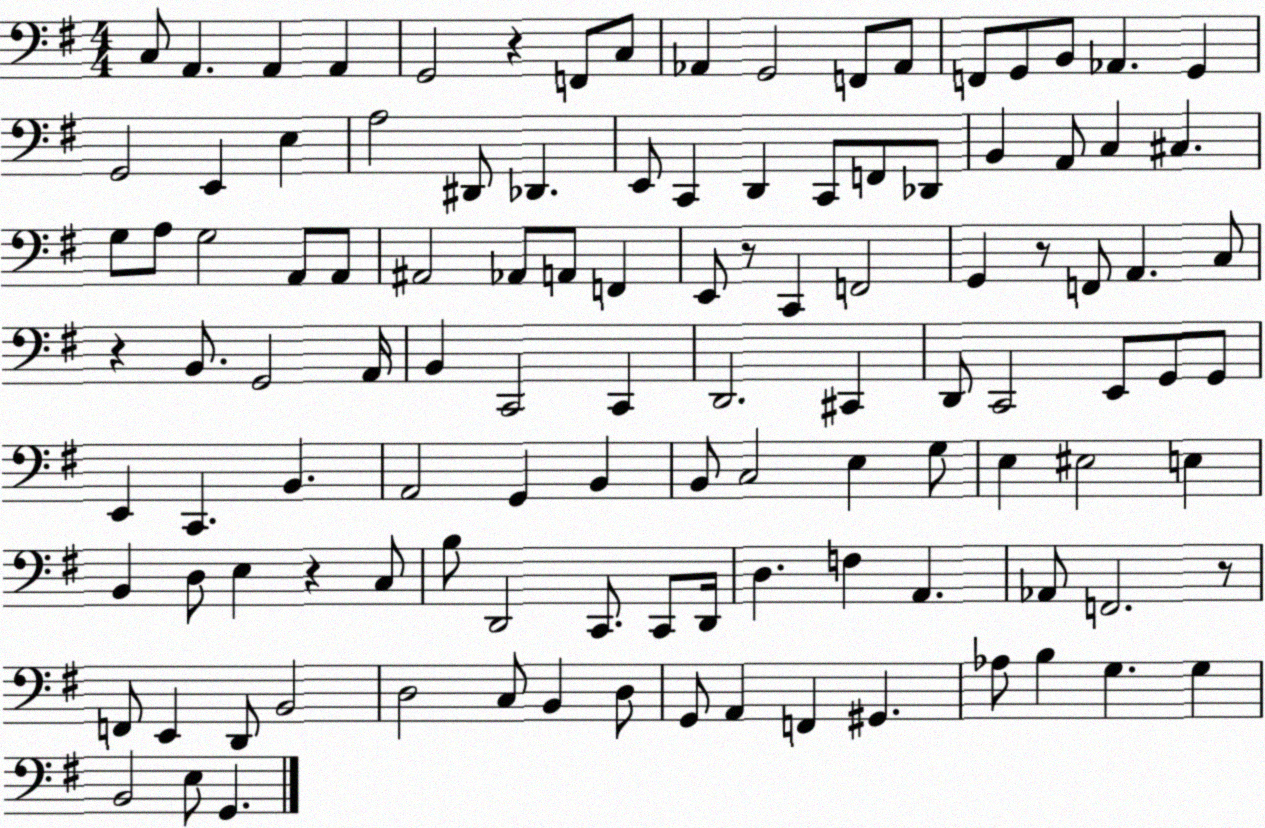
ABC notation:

X:1
T:
M:4/4
L:1/8
K:G clef=bass
C, A,,3 A,,2 A,,2 | G,,4 z2 =F,, C, | _A,,2 G,,4 =F,, _A,, | =F,, G,, B,, _A,,3 G,,2 |
G,,4 E,,2 E,2 | A,4 ^D,, _D,,3 | E,, C,,2 D,,2 C,, =F,, _D,, | B,,2 A,, C,2 ^C,3 |
G, A, G,4 A,, A,, | ^A,,4 _A,, =A,, =F,,2 | E,, z C,,2 =F,,4 | G,,2 z =F,, A,,3 C, |
z2 B,,3/2 G,,4 A,,/2 | B,,2 C,,4 C,,2 | D,,6 ^C,,2 | D,, C,,4 E,, G,, G,, |
E,,2 C,,3 B,,3 | A,,4 G,,2 B,,2 | B,, C,4 E,2 G, | E,2 ^E,4 =E,2 |
B,,2 D, E,2 z2 C, | B, D,,4 C,,3/2 C,, D,,/2 | D,3 =F,2 A,,3 | _A,, =F,,6 z |
=F,, E,,2 D,, B,,4 | D,4 C, B,,2 D, | G,, A,,2 =F,,2 ^G,,3 | _A, B,2 G,3 G,2 |
B,,4 E, G,,3 |]